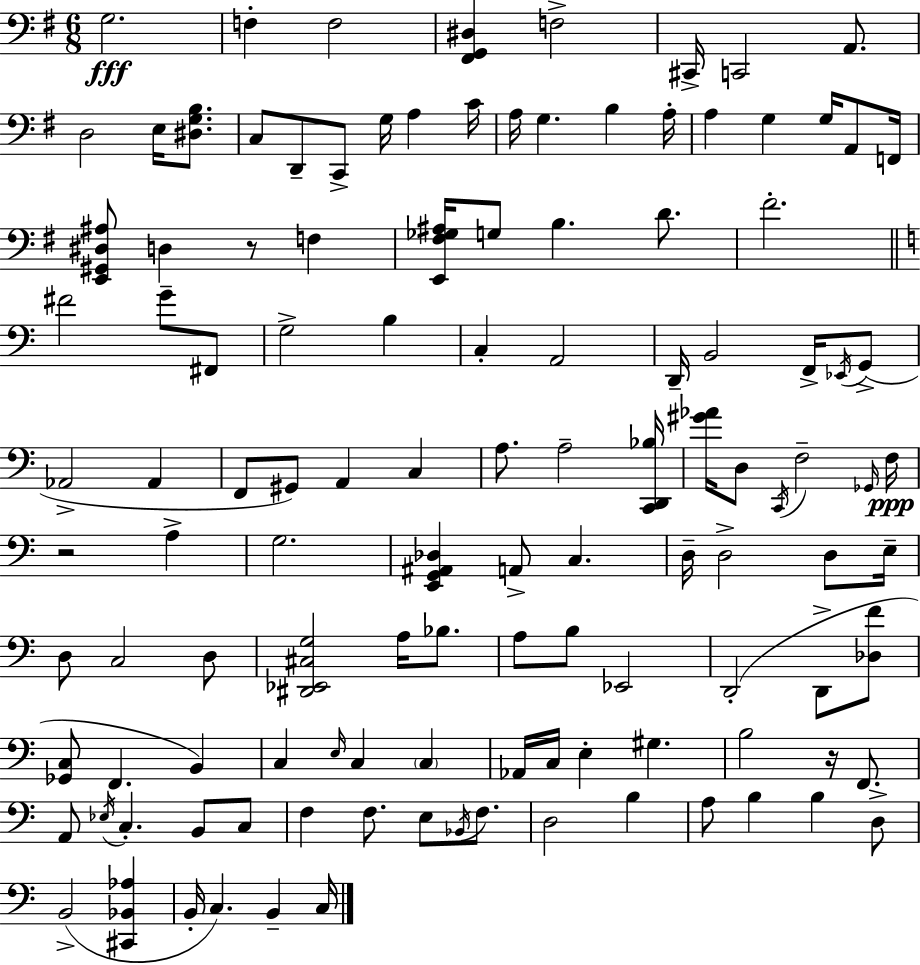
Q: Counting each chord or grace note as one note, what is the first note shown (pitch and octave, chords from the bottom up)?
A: G3